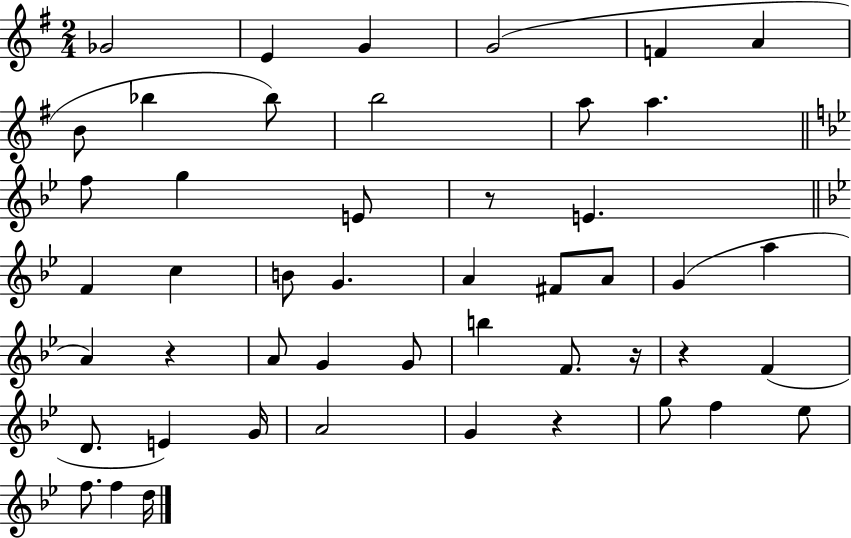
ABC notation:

X:1
T:
M:2/4
L:1/8
K:G
_G4 | E2 G2 | (G4 | =F2 A2 |
B _b2 _b) | b4 | a a3 ||
K:Bb
f g2 =E | z =E3 ||
K:Gm
F2 c2 | =B G3 | A2 ^F A | (G2 a2 |
A2) z2 | A G2 G | =b2 F3/2 z/2 | z2 (F2 |
D3/2 =E2) G/2 | A4 | G2 z2 | g f2 e |
f3/2 f2 d/2 |]